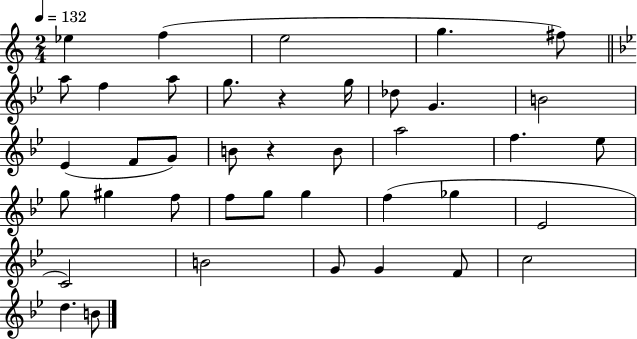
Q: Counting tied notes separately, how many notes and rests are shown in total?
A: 40